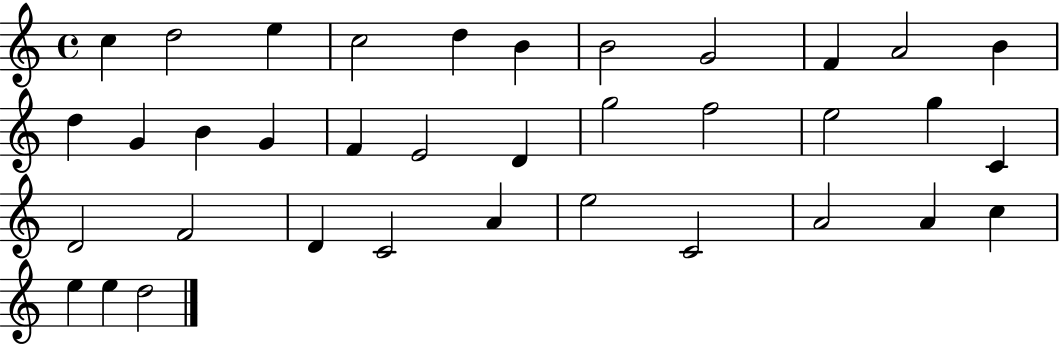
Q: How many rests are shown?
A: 0